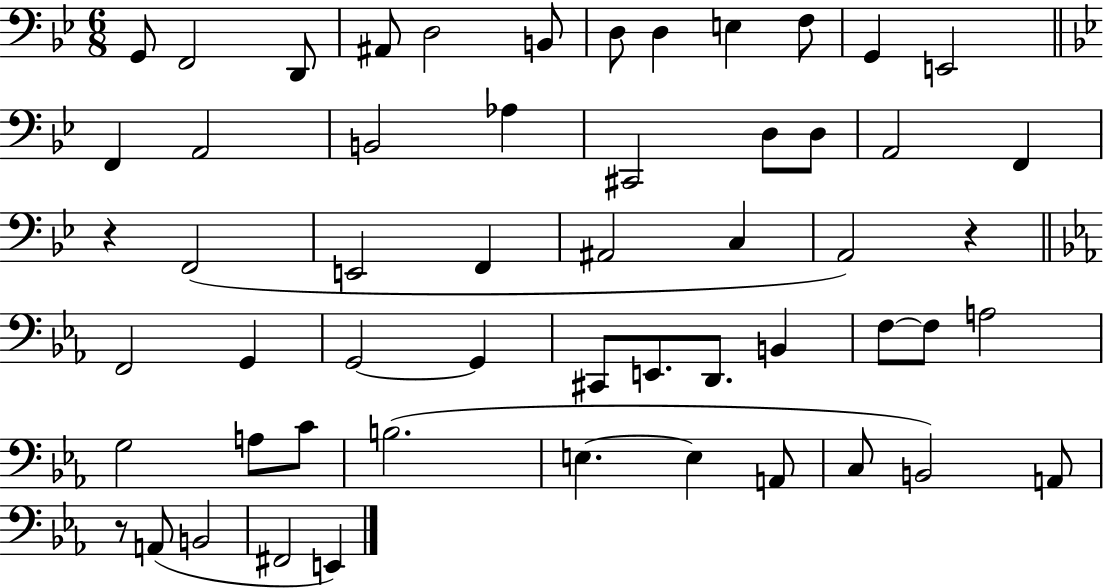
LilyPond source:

{
  \clef bass
  \numericTimeSignature
  \time 6/8
  \key bes \major
  g,8 f,2 d,8 | ais,8 d2 b,8 | d8 d4 e4 f8 | g,4 e,2 | \break \bar "||" \break \key g \minor f,4 a,2 | b,2 aes4 | cis,2 d8 d8 | a,2 f,4 | \break r4 f,2( | e,2 f,4 | ais,2 c4 | a,2) r4 | \break \bar "||" \break \key ees \major f,2 g,4 | g,2~ g,4 | cis,8 e,8. d,8. b,4 | f8~ f8 a2 | \break g2 a8 c'8 | b2.( | e4.~ e4 a,8 | c8 b,2) a,8 | \break r8 a,8( b,2 | fis,2 e,4) | \bar "|."
}